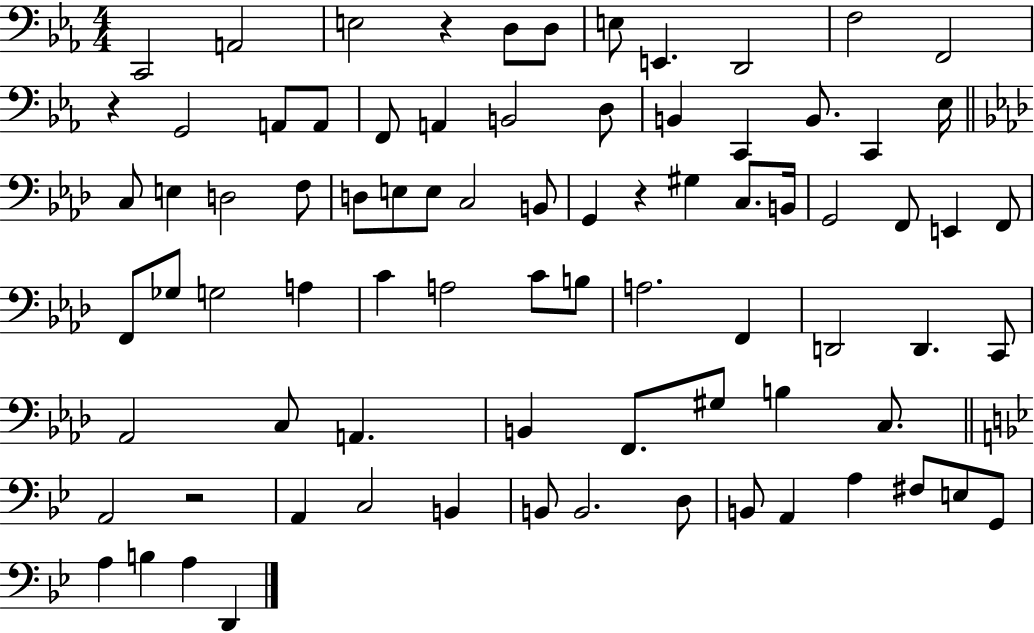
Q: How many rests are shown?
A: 4